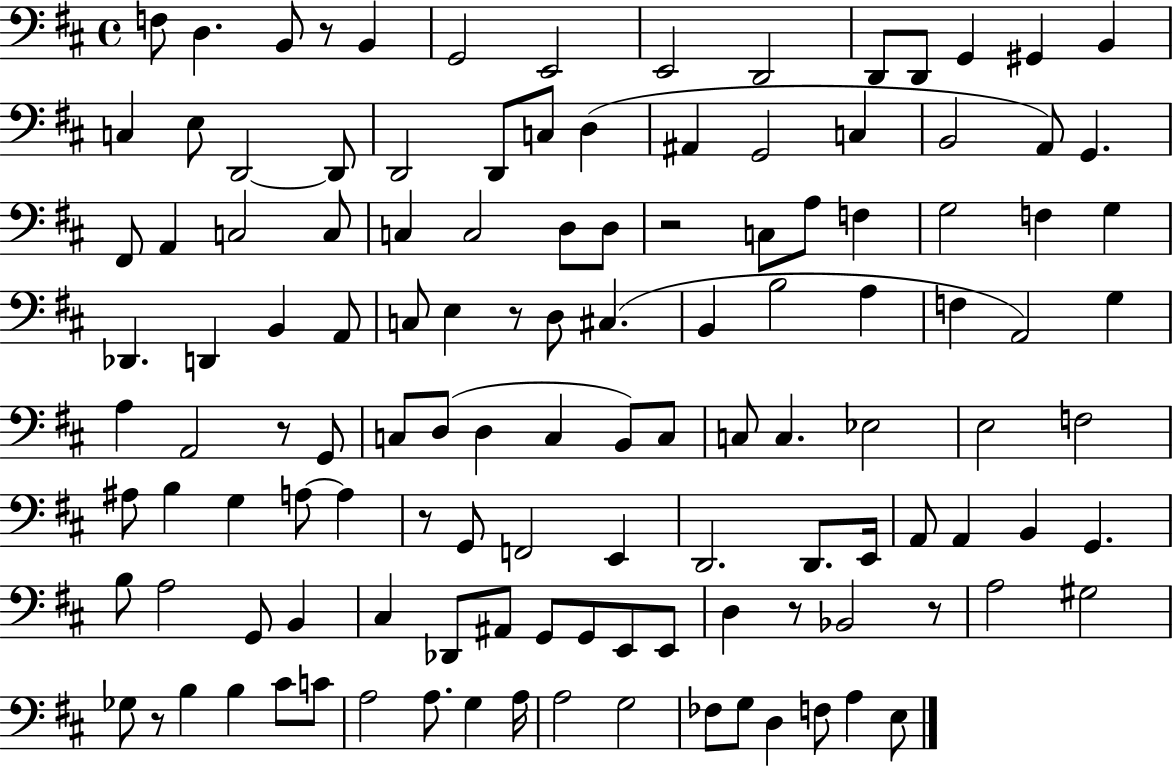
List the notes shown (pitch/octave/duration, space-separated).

F3/e D3/q. B2/e R/e B2/q G2/h E2/h E2/h D2/h D2/e D2/e G2/q G#2/q B2/q C3/q E3/e D2/h D2/e D2/h D2/e C3/e D3/q A#2/q G2/h C3/q B2/h A2/e G2/q. F#2/e A2/q C3/h C3/e C3/q C3/h D3/e D3/e R/h C3/e A3/e F3/q G3/h F3/q G3/q Db2/q. D2/q B2/q A2/e C3/e E3/q R/e D3/e C#3/q. B2/q B3/h A3/q F3/q A2/h G3/q A3/q A2/h R/e G2/e C3/e D3/e D3/q C3/q B2/e C3/e C3/e C3/q. Eb3/h E3/h F3/h A#3/e B3/q G3/q A3/e A3/q R/e G2/e F2/h E2/q D2/h. D2/e. E2/s A2/e A2/q B2/q G2/q. B3/e A3/h G2/e B2/q C#3/q Db2/e A#2/e G2/e G2/e E2/e E2/e D3/q R/e Bb2/h R/e A3/h G#3/h Gb3/e R/e B3/q B3/q C#4/e C4/e A3/h A3/e. G3/q A3/s A3/h G3/h Fb3/e G3/e D3/q F3/e A3/q E3/e